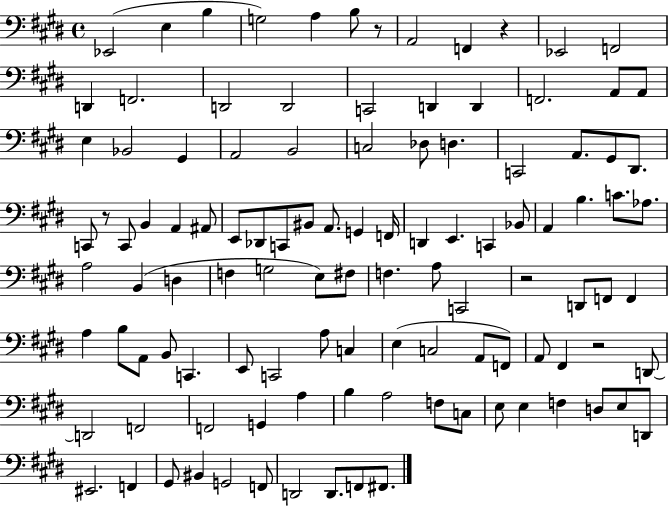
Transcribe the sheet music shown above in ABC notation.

X:1
T:
M:C
L:1/8
K:E clef=bass
(_E,,4 =E,2 B,2 | =G,4) A,2 B, z | A,,4 =F,,2 z2 | _E,,4 =F,,4 |
=D,,2 =F,,6 | =D,,4 =D,,4 | =C,,4 =D,,2 =D,,2 | =F,,6 A,, A,, |
E,2 _B,,4 G,,2 | A,,4 B,,4 | =C,4 _D, =D,3 | =C,,4 A,,3/2 G,, D,,3/2 |
=C,, z =C,, B,,2 A,,2 ^A,, | E,, _D,, =C,, ^B,, A,,3/2 =G,,2 =F,,/2 | =D,,2 E,,3 =C,,2 _B,, | A,,2 B,3 =C3/2 _A,3/2 |
A,4 (B,,2 =D,2 | =F,2 =G,4 E,) ^F, | =F,3 A, =C,,4 | z4 =D,, =F,, =F,,2 |
A,2 B, A,, B,, =C,,3 | E,, =C,,4 A, =C,2 | (E,2 =C,4 A,, =F,,) | A,, F,,2 z4 =D,,- |
=D,,4 =F,,4 | =F,,4 =G,,2 A,2 | B,2 A,4 =F, =C, | E, E,2 =F,2 =D, E, =D,, |
^E,,6 =F,,2 | G,, ^B,,2 =G,,4 =F,, | =D,,4 =D,,3/2 =F,, ^F,,3/2 |]